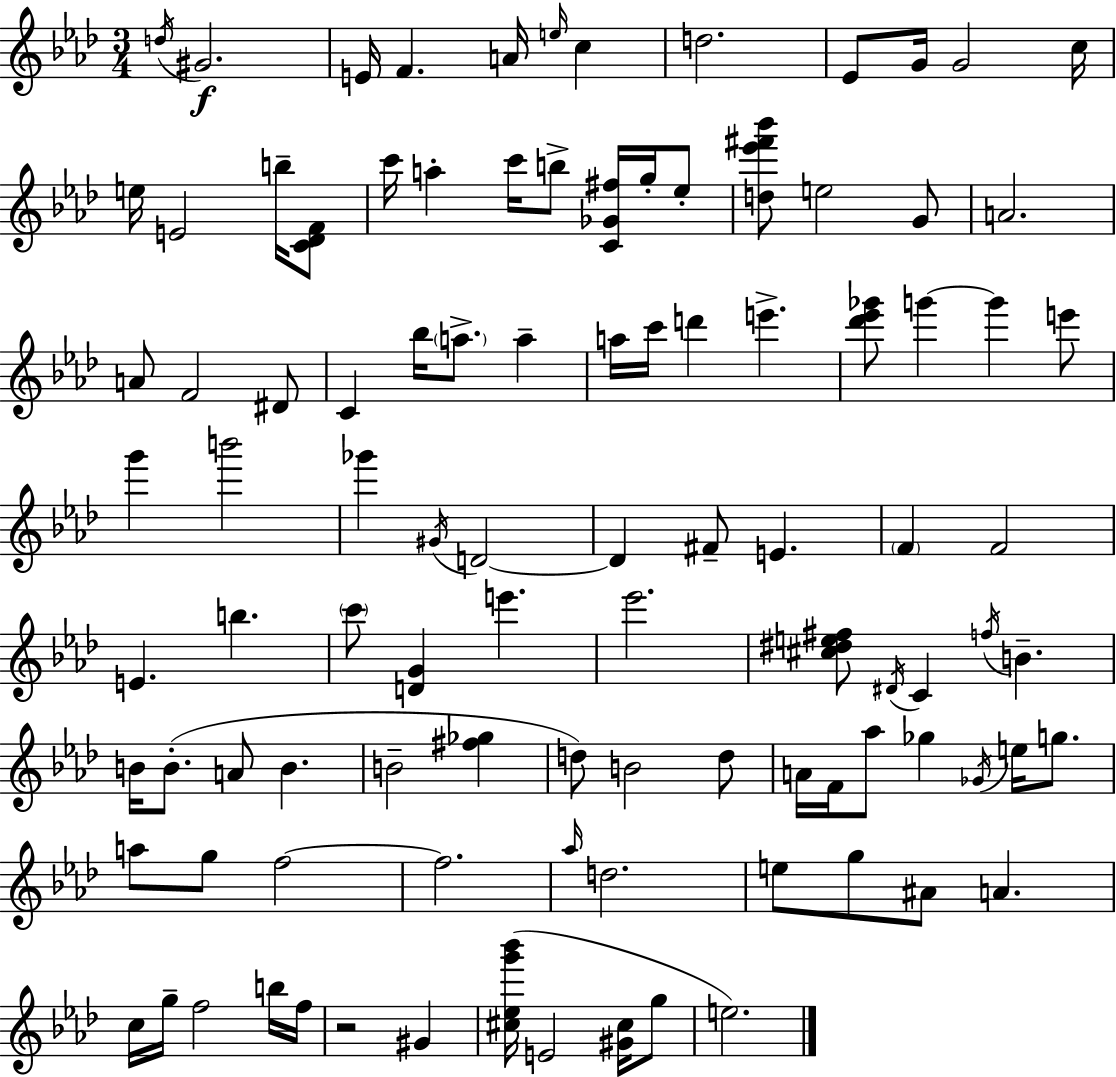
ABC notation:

X:1
T:
M:3/4
L:1/8
K:Fm
{/=d/2} !f!^G6 | =E/2 F3 =A/2 {=e/2} c2 | =d6 | E G/2 G4 c/2 |
=e/2 =E4 !tenuto!=b/2 [CDF] | c'/2 .=a2 c'/2 !accent!=b [C_G^f]/2 .=g/2 .e | [=de'^f'b'] =e4 G | =A6 |
=A F4 ^D | C2 b/2 !accent!=a3/2 !tenuto!=a2 | =a/2 c'/2 =d'2 !accent!=e'3 | [d'e'_g'] =g'2- =g'2 =e' |
g'2 =b'4 | _g'2 {/^G/2} =D4- | =D2 !tenuto!^F =E3 | F2 F4 |
=E3 =b3 | c' [=DG]2 =e'3 | e'6 | [^c^d=e^f] {/^D/2} =C2 {/=f/2} !tenuto!=B3 |
=B/2 (.=B3/2 =A =B3 | !tenuto!=B4 [^f_g]2 | =d) =B4 =d | =A/2 F/2 _a _g2 {/_G/2} =e/2 =g3/2 |
=a g f4- | f6 | {a/2} =d6 | =e g ^A =A3 |
c/2 !tenuto!g/2 f4 =b/2 f/2 | z4 ^G2 | ([^ceg'b']/2 =E4 [^G^c]/2 =g | =e6) |]